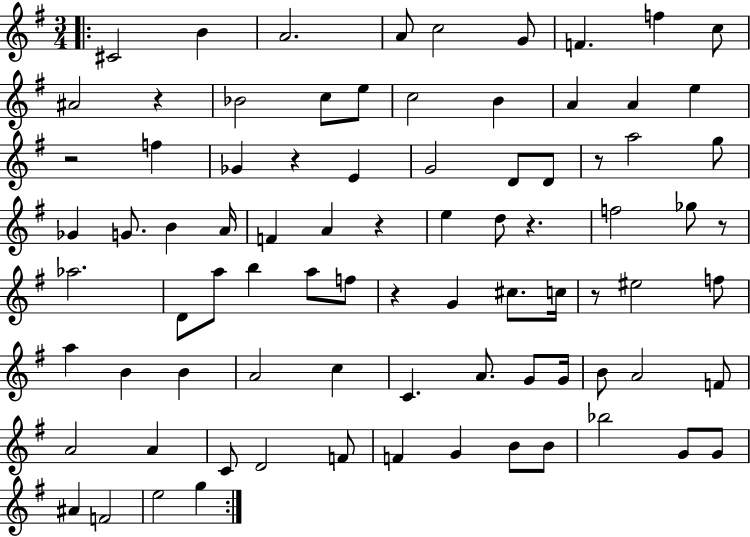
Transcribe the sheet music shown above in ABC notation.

X:1
T:
M:3/4
L:1/8
K:G
|: ^C4 B2 | A6 | A c4 G | =F3 =f2 c |
^A4 z2 | _B4 c e | c4 B2 | A2 A2 e2 |
z4 =f2 | _G2 z2 E2 | G4 D D | z a4 g |
_G2 =G3/2 B2 A/2 | =F2 A2 z2 | e2 d z3 | =f4 _g z |
_a6 | D a b2 a =f | z2 G2 ^c3/2 =c/2 | z ^e4 =f |
a2 B2 B2 | A4 c2 | C3 A3/2 G G/2 | B A4 =F |
A4 A2 | C D4 =F | =F2 G2 B B | _b4 G G |
^A2 =F4 | e4 g2 :|